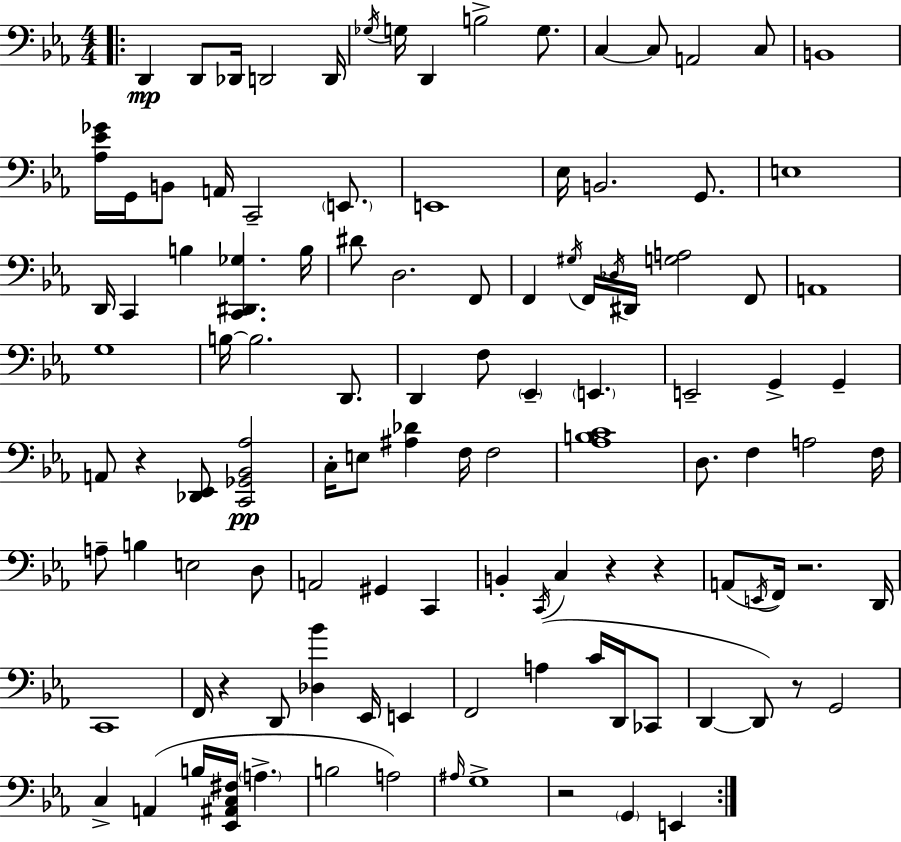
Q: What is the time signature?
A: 4/4